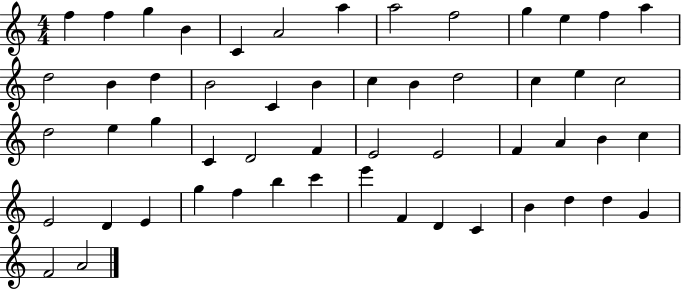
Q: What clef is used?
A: treble